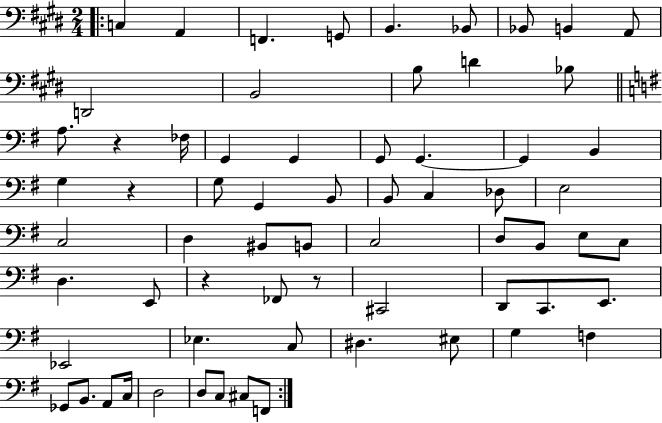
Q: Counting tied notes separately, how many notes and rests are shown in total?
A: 66